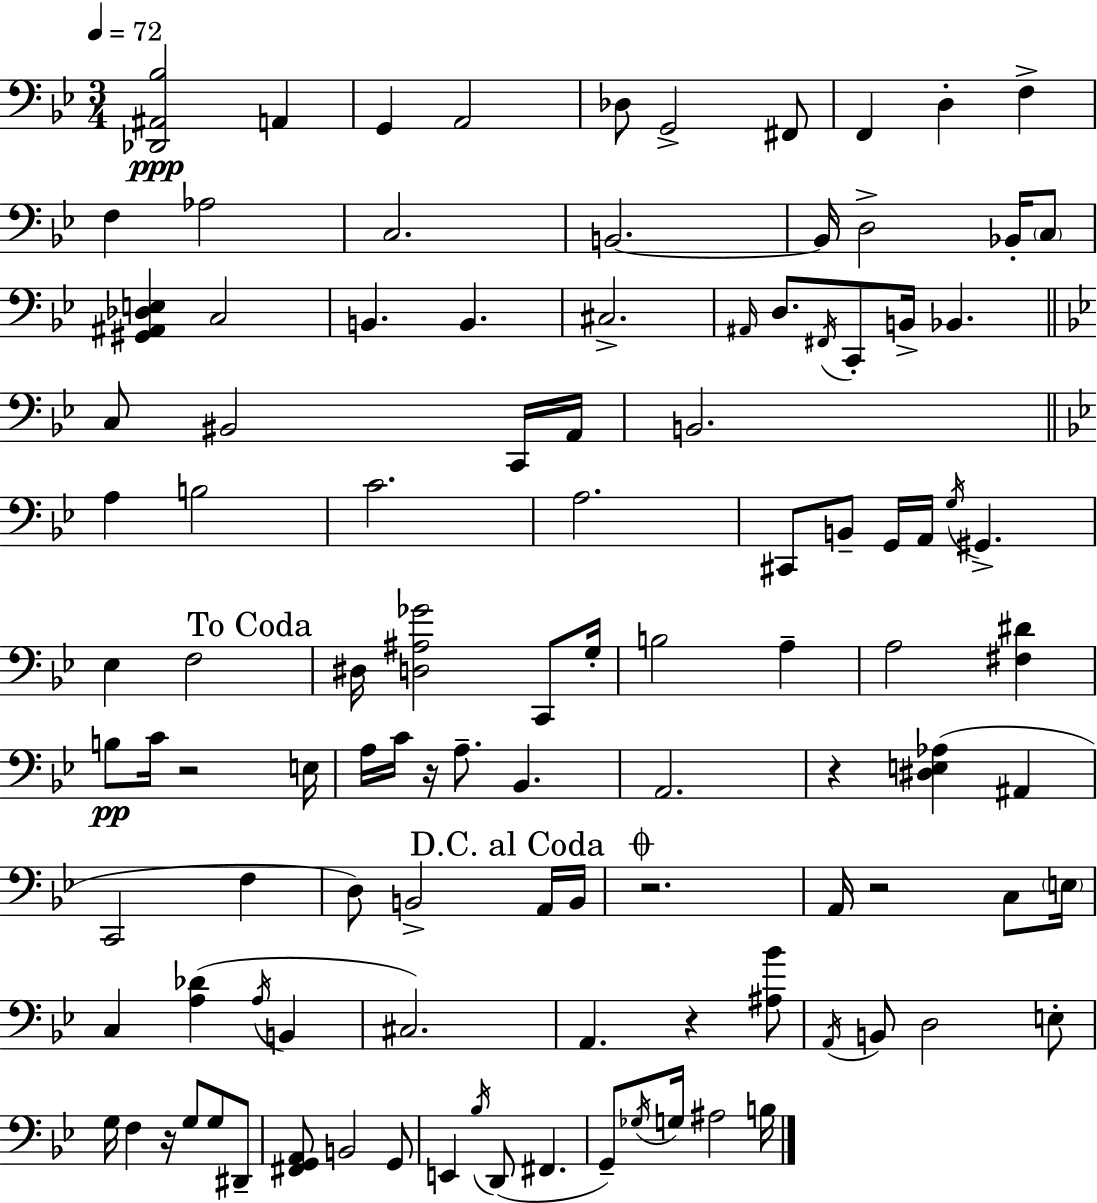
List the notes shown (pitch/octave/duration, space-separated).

[Db2,A#2,Bb3]/h A2/q G2/q A2/h Db3/e G2/h F#2/e F2/q D3/q F3/q F3/q Ab3/h C3/h. B2/h. B2/s D3/h Bb2/s C3/e [G#2,A#2,Db3,E3]/q C3/h B2/q. B2/q. C#3/h. {A#2/s} D3/e. {F#2/s} C2/e B2/s Bb2/q. C3/e B#2/h C2/s A2/s B2/h. A3/q B3/h C4/h. A3/h. C#2/e B2/e G2/s A2/s {G3/s} G#2/q. Eb3/q F3/h D#3/s [D3,A#3,Gb4]/h C2/e G3/s B3/h A3/q A3/h [F#3,D#4]/q B3/e C4/s R/h E3/s A3/s C4/s R/s A3/e. Bb2/q. A2/h. R/q [D#3,E3,Ab3]/q A#2/q C2/h F3/q D3/e B2/h A2/s B2/s R/h. A2/s R/h C3/e E3/s C3/q [A3,Db4]/q {A3/s} B2/q C#3/h. A2/q. R/q [A#3,Bb4]/e {A2/s} B2/e D3/h E3/e G3/s F3/q R/s G3/e G3/e D#2/e [F#2,G2,A2]/e B2/h G2/e E2/q {Bb3/s} D2/e F#2/q. G2/e {Gb3/s} G3/s A#3/h B3/s